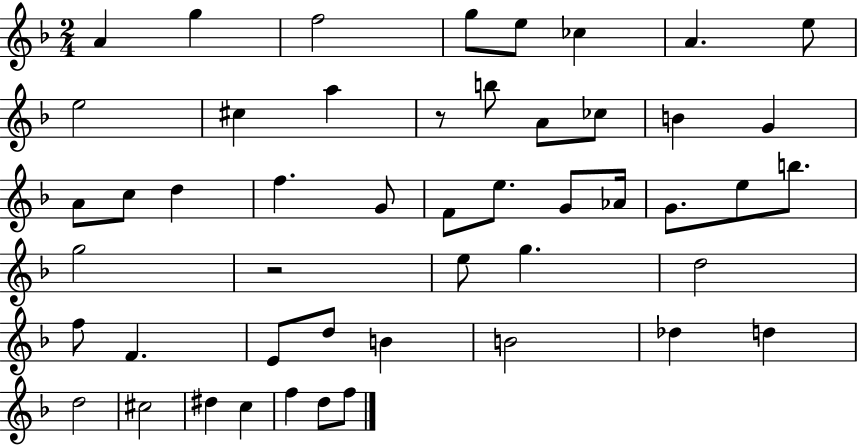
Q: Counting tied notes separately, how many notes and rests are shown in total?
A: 49